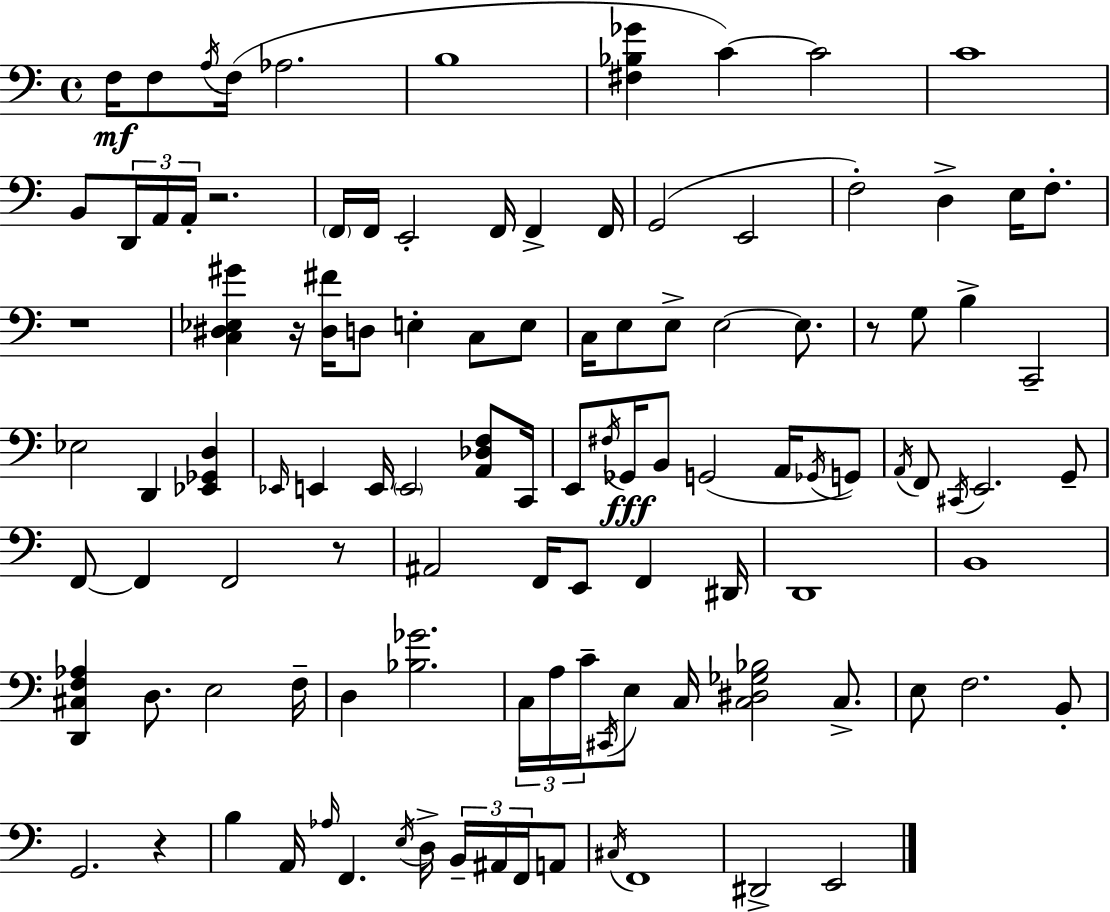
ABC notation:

X:1
T:
M:C
L:1/8
K:C clef=bass
!mf!F,/2 F, {/A,/2} (F,/2 _A,6 | B,8 | [^F,_B,_G]2 C2-) C4 | C8 |
B,, (3D,,/2 A,,/2 .A,,/2 z6 | F,,/2 F,,/2 .E,,4 F,,/2 !accent!F,,2 F,,/2 | (G,,4 E,,4 | .F,4) !accent!D,2 E,/2 .F,3/2 |
z8 | [C,^D,_E,^G]2 z/2 [^D,^F]/2 =D, .=E,2 C, =E, | C,/2 E, !accent!E, E,4- E,3/2 | z G, !accent!B,2 !tenuto!C,,4 |
_E,4 D,,2 [_E,,_G,,D,]2 | {_E,,/2} =E,,2 =E,,/2 =E,,4 [A,,_D,F,] C,,/2 | E,, {/^F,/2} !fff!_G,,/2 B,, (=G,,4 A,,/2 {/_G,,/2} =G,,) | {/A,,/2} F,, {/^C,,/2} E,,6 !tenuto!G,, |
F,,- F,,2 F,,4 z | ^A,,4 F,,/2 E,, F,,2 ^D,,/2 | D,,8 | B,,8 |
[D,,^C,F,_A,]2 D,3/2 E,4 !tenuto!F,/2 | D,2 [_B,_G]6 | (3C,/2 A,/2 !tenuto!C/2 {/^C,,/2} E, =C,/2 [=C,^D,_G,_B,]4 !accent!=C,3/2 | E, F,6 .B,, |
G,,6 z2 | B,2 A,,/2 {_A,/2} F,,3 {/E,/2} !accent!D,/2 (3!tenuto!B,,/2 ^A,,/2 F,,/2 =A,, | {/^C,/2} F,,8 | !accent!^D,,4 E,,4 |]